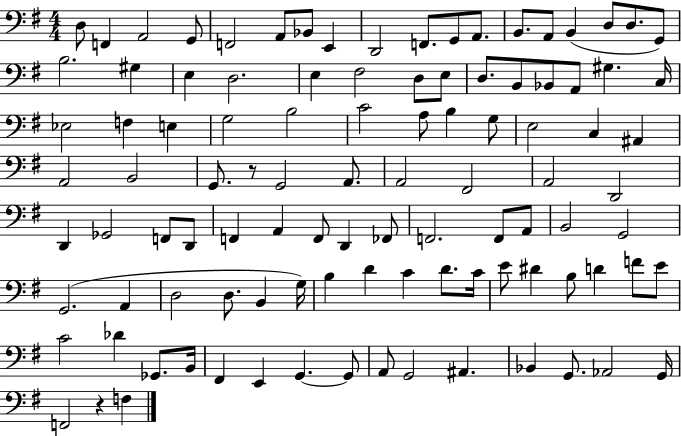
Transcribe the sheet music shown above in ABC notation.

X:1
T:
M:4/4
L:1/8
K:G clef=bass
D, =F,,2 A,,4 G,, | =F,,4 A,, _B,, E,,2 | D,,4 =F,,3/2 G,, A,,3/2 | B,,3/2 A,, (B,,2 D, D,3/2 G,,) |
B,6 ^G,2 | E,2 D,6 | E,2 F,4 D, E, | D,3/2 B,, _B,, A,, ^G,3 C,/2 |
_E,4 =F,2 =E,2 | G,4 B,4 | C4 A, B,2 G, | E,4 C,2 ^A,,2 |
A,,4 B,,4 | G,,3/2 z G,,4 A,,3/2 | A,,4 F,,4 | A,,4 D,,4 |
D,,2 _G,,4 =F,, D,, | =F,,2 A,,2 =F,, D,,2 _F,, | =F,,6 =F,, A,, | B,,4 G,,4 |
(G,,6 A,,2 | D,4 D,3/2 B,,2 G,/2) | B,2 D2 C2 D3/2 C/2 | E ^D2 B, =D2 =F E |
C4 _D2 _G,,3/2 B,,/2 | F,,2 E,,2 G,,3- G,, | A,, G,,4 ^A,,3 | _B,,2 G,,3/2 _A,,4 G,,/2 |
=F,,4 z2 =F,2 |]